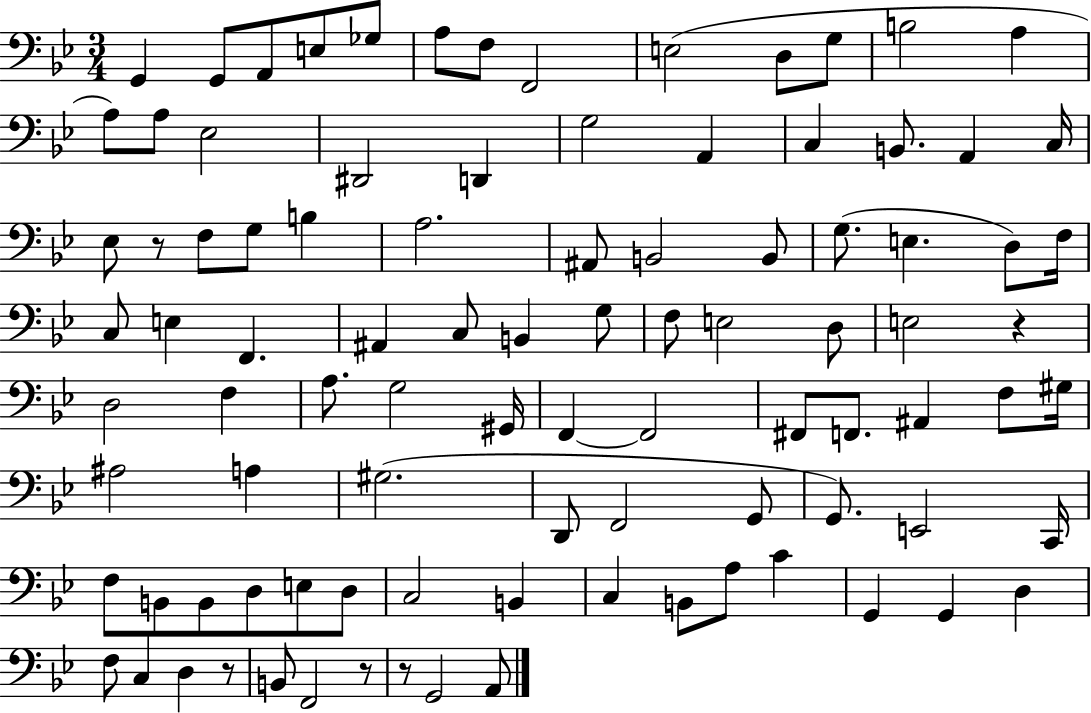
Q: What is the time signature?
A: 3/4